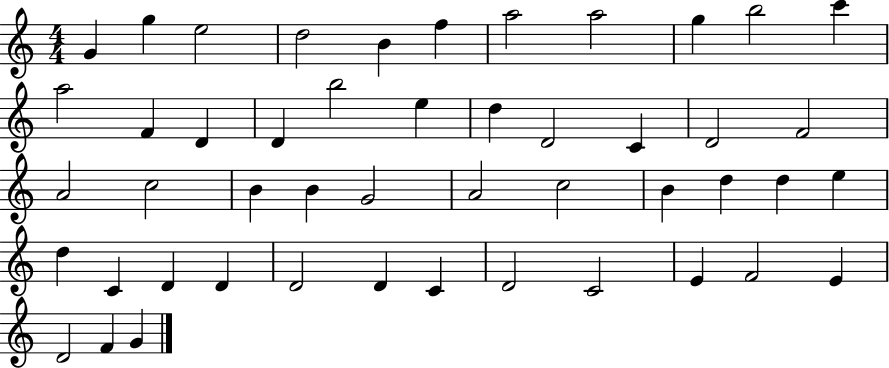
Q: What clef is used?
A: treble